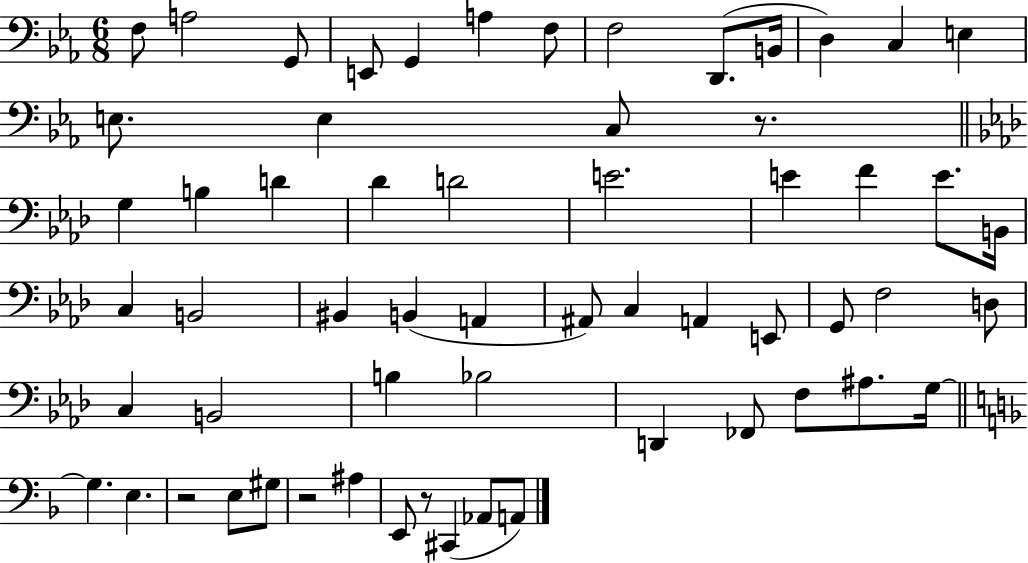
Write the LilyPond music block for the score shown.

{
  \clef bass
  \numericTimeSignature
  \time 6/8
  \key ees \major
  f8 a2 g,8 | e,8 g,4 a4 f8 | f2 d,8.( b,16 | d4) c4 e4 | \break e8. e4 c8 r8. | \bar "||" \break \key f \minor g4 b4 d'4 | des'4 d'2 | e'2. | e'4 f'4 e'8. b,16 | \break c4 b,2 | bis,4 b,4( a,4 | ais,8) c4 a,4 e,8 | g,8 f2 d8 | \break c4 b,2 | b4 bes2 | d,4 fes,8 f8 ais8. g16~ | \bar "||" \break \key f \major g4. e4. | r2 e8 gis8 | r2 ais4 | e,8 r8 cis,4( aes,8 a,8) | \break \bar "|."
}